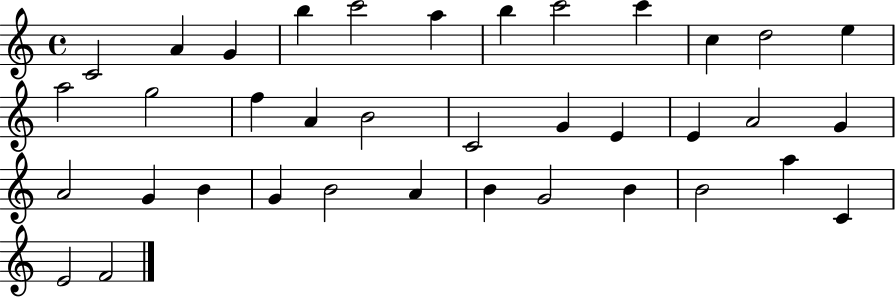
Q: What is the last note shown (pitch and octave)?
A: F4